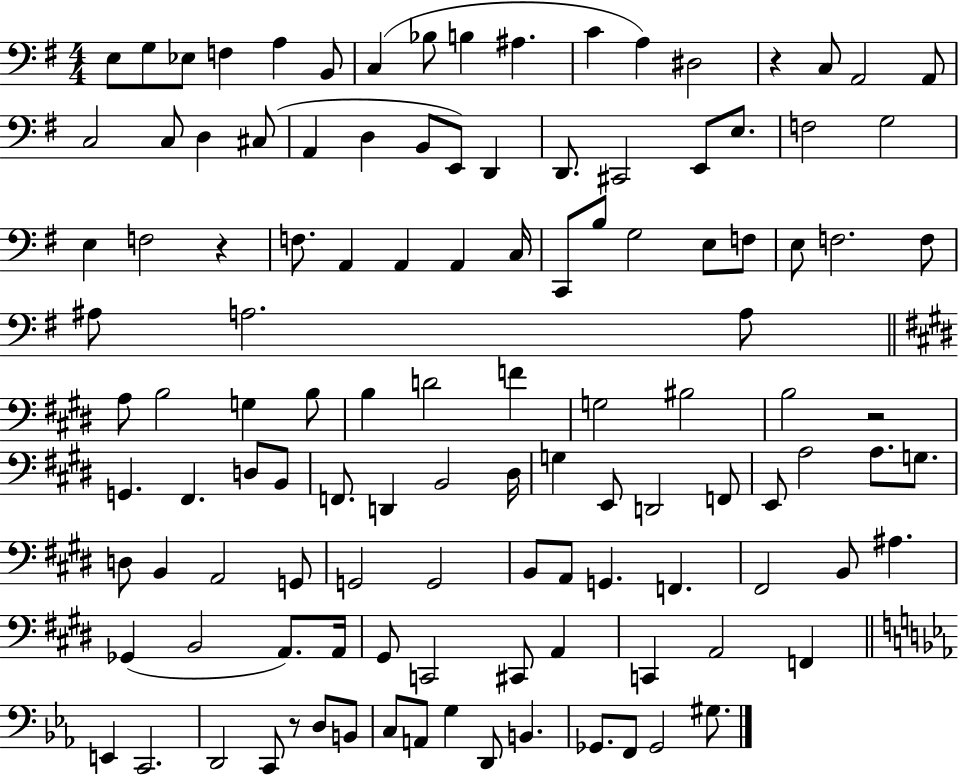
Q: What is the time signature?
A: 4/4